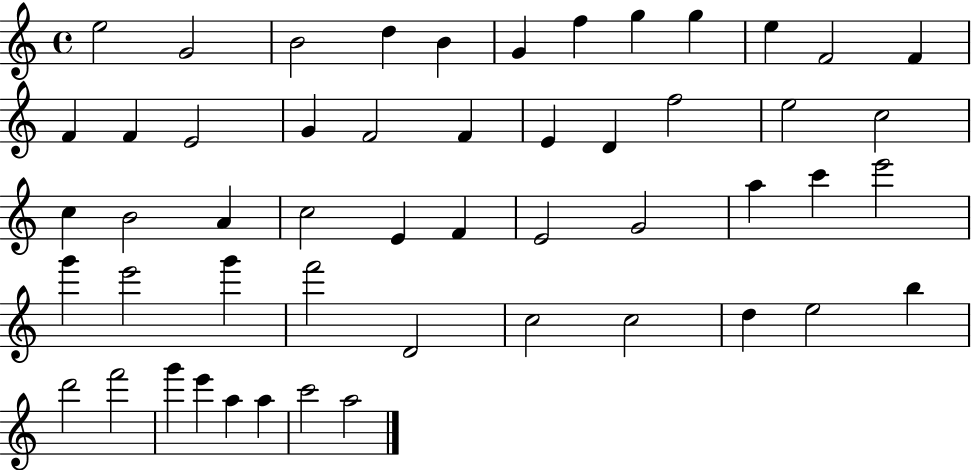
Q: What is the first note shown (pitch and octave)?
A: E5